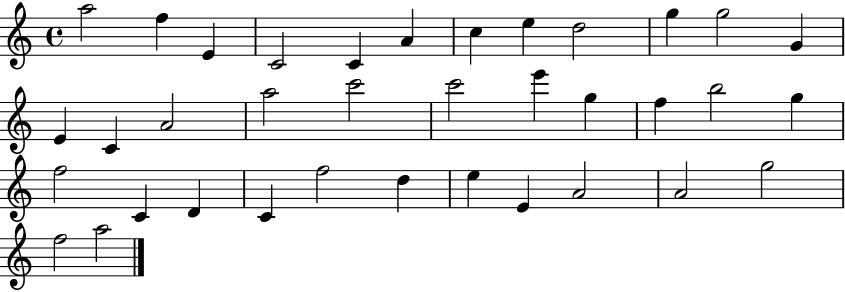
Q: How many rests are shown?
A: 0